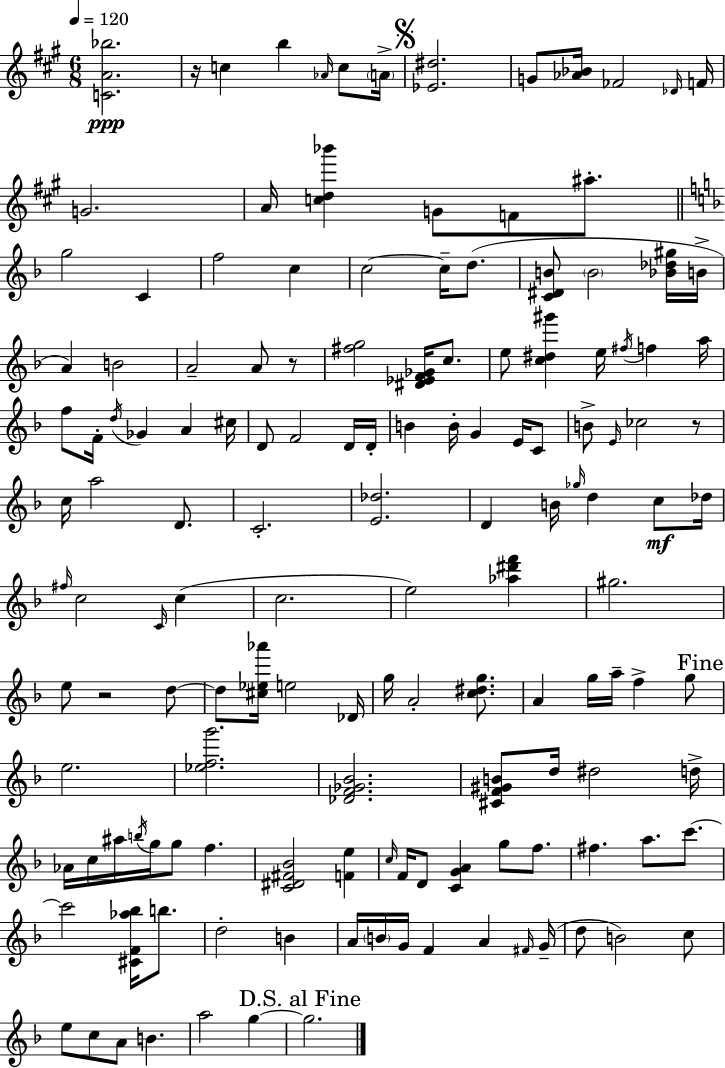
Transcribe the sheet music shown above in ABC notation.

X:1
T:
M:6/8
L:1/8
Q:1/4=120
K:A
!ppp![=CA_b]6 | z/2 =c2 b2 {_A/2} =c !accent!=A/2 !segno!| [_E^d]6 | =G [_A_B]/2 _F4 {_D/2} =F/2 |
=G6 | A/2 [=cd_b']2 =G =F .^a3/2 ||
K:F
g4 C2 | f4 c2 | c4- !tenuto!c/2 (d3/2 | [C^D=B] =B4 [_B_d^g]/2 !accent!=B/2 |
A2) =B4 | !tenuto!A4 A z | [^fg]4 [^D_E=F_G]/2 c3/2 | e [c^d^g']2 e/2 {/^f/2} =f2 a/2 |
f .F/2 {/d/2} _G2 A2 ^c/2 | D F4 D/2 .D/2 | =B2 .=B/2 G2 E/2 C | !accent!=B {E/2} _c4 z |
c/2 a4 D3/2 | .C6 | [E_d]6 | D2 =B/2 {_g/2} d2 !mf!c _d/2 |
{^f/2} c4 {C/2} (c2 | c6 | e4) [_a^d'f']2 | ^g6 |
e z4 d- | d [^c_e_a']/2 =e4 _D/2 | g/2 .A4 [c^dg]3/2 | A2 g/2 !tenuto!a/2 !accent!f2 g "^Fine"|
e6 | [_efg']6 | [_DF_GB]6 | [^CF^G=B] d/2 ^d4 !accent!=d/2 |
_A/2 c/2 ^a/2 {/=b/2} g/2 g f3 | [C^D^FB]4 [=Fe]2 | {c/2} F/2 D [CGA]2 g f3/2 | ^f3 a3/2 c'3/2- |
c'4 [^CF_ab]/2 =b3/2 | .d4 =B2 | A/2 =B/2 G/2 F2 A2 {^F/2} (!tenuto!G/2 | d =B4) c |
e c A =B3 | a4 g2- | g6 "^D.S. al Fine"|]